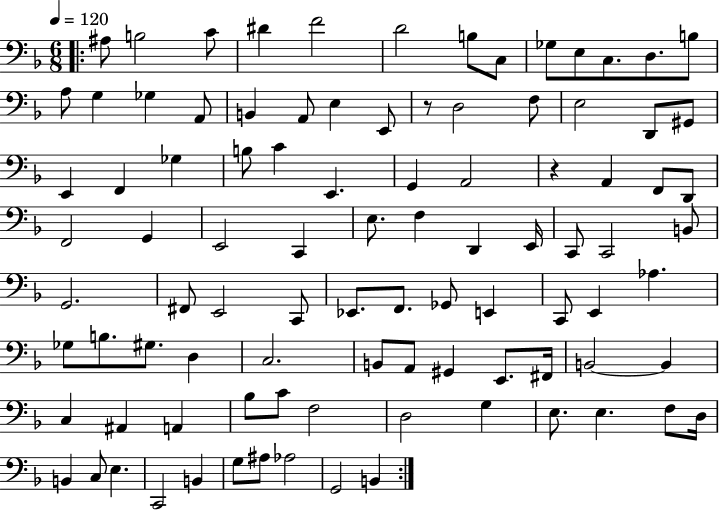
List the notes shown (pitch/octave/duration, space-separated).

A#3/e B3/h C4/e D#4/q F4/h D4/h B3/e C3/e Gb3/e E3/e C3/e. D3/e. B3/e A3/e G3/q Gb3/q A2/e B2/q A2/e E3/q E2/e R/e D3/h F3/e E3/h D2/e G#2/e E2/q F2/q Gb3/q B3/e C4/q E2/q. G2/q A2/h R/q A2/q F2/e D2/e F2/h G2/q E2/h C2/q E3/e. F3/q D2/q E2/s C2/e C2/h B2/e G2/h. F#2/e E2/h C2/e Eb2/e. F2/e. Gb2/e E2/q C2/e E2/q Ab3/q. Gb3/e B3/e. G#3/e. D3/q C3/h. B2/e A2/e G#2/q E2/e. F#2/s B2/h B2/q C3/q A#2/q A2/q Bb3/e C4/e F3/h D3/h G3/q E3/e. E3/q. F3/e D3/s B2/q C3/e E3/q. C2/h B2/q G3/e A#3/e Ab3/h G2/h B2/q